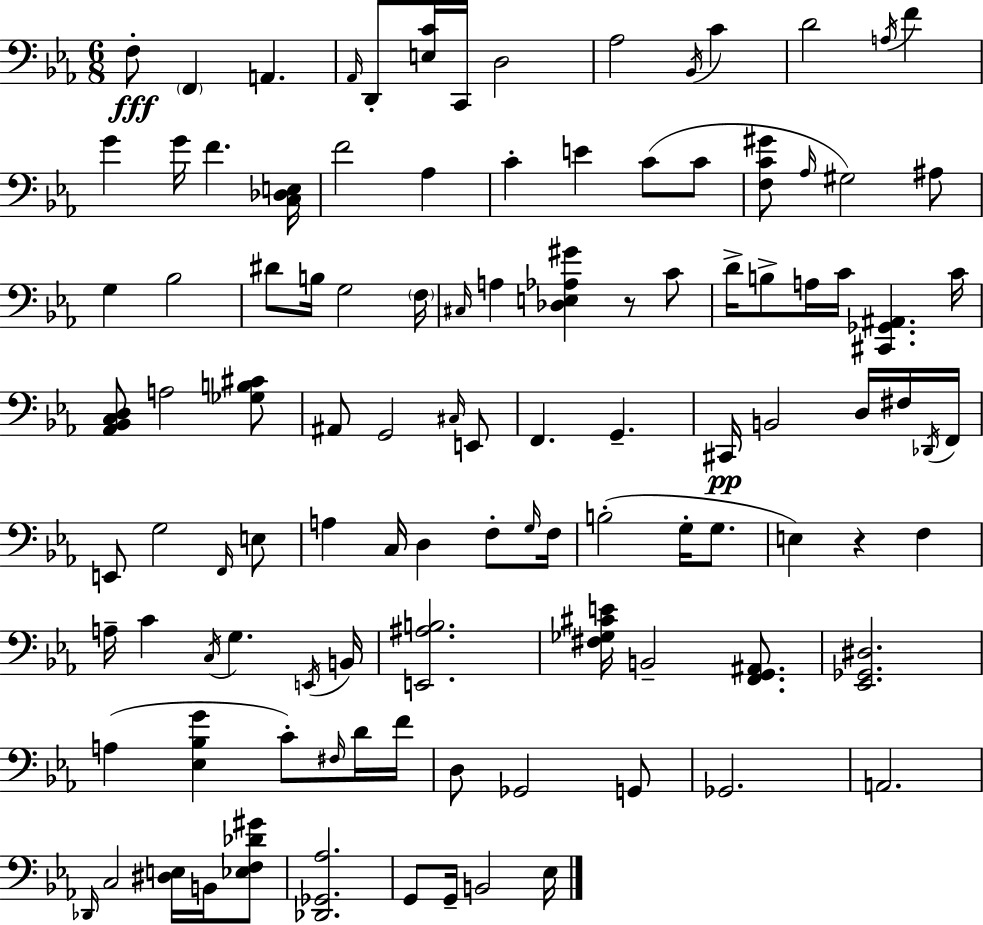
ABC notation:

X:1
T:
M:6/8
L:1/8
K:Eb clef=bass
!fff!.F, F,,2 =A,,3 | {A,,/2} .D,, [=E,C]/2 C,,/2 D,4 | A,4 {/B,,/2} C2 | D4 {/=A,/2} F2 |
G2 G/2 F3 [C,_D,=E,]/2 | F4 A,2 | .C2 =E2 (C C | [F,C^G] {A,/2} ^G,4) ^A, |
G,2 B,4 | ^D =B,/2 G,4 F,/2 | {^C,/2} =A,2 [_D,=E,_A,^G]2 z =C | !accent!D/2 !accent!=B, =A,/2 C/2 [^C,,_G,,^A,,]3 =C/2 |
[A,,B,,C,D,] =A,4 [_G,=B,^C] | ^A,, G,,4 {^C,/2} =E,, | F,,3 !tenuto!G,,3 | !pp!^C,,/2 =B,,4 D,/2 ^F,/2 {/_D,,/2} =F,,/2 |
=E,, G,4 {F,,/2} =E, | =A,2 C,/2 D,2 .F, {G,/2} F,/2 | (.=B,4 .G,/2 G,3/2 | =E,2) z2 F,2 |
!tenuto!=A,/2 C2 {/C,/2} G,3 {/=E,,/2} =B,,/2 | [=E,,^A,=B,]6 | [^F,_G,^C=E]/2 !tenuto!=B,,4 [=F,,=G,,^A,,]3/2 | [E,,_G,,^D,]6 |
(=A,2 [E,B,G]2 .C) {^F,/2} D/2 =F/2 | D, _G,,4 =G,, | _G,,6 | =A,,6 |
{_D,,/2} C,4 [^D,=E,]/2 =B,,/2 [_E,F,_D^G] | [_D,,_G,,A,]6 | G,, !tenuto!G,,/2 =B,,4 E,/2 |]